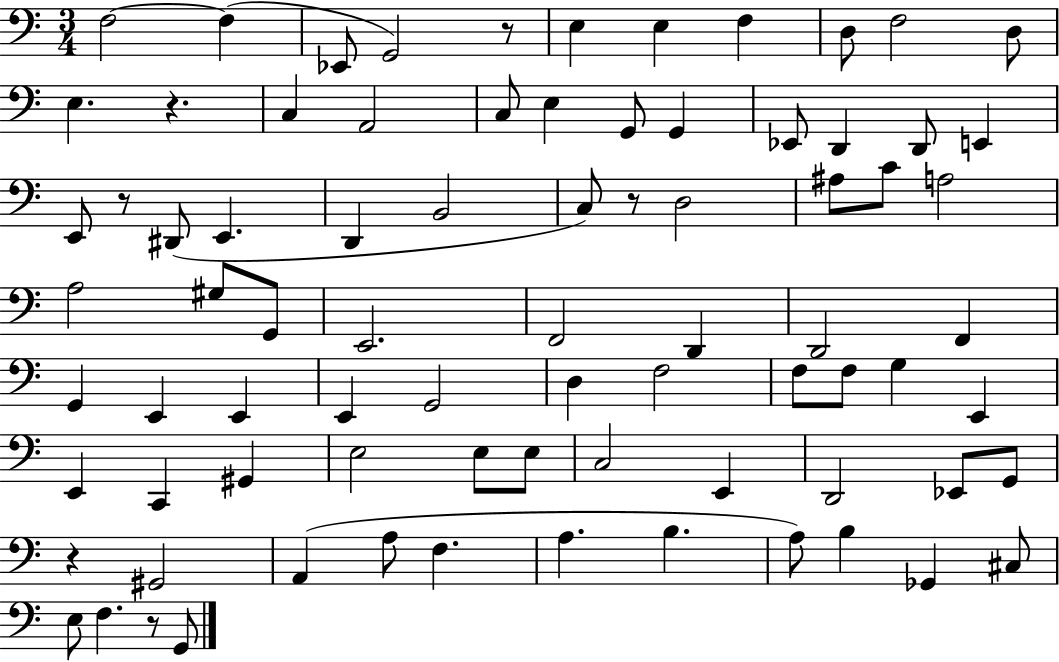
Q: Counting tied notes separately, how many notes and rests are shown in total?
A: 80